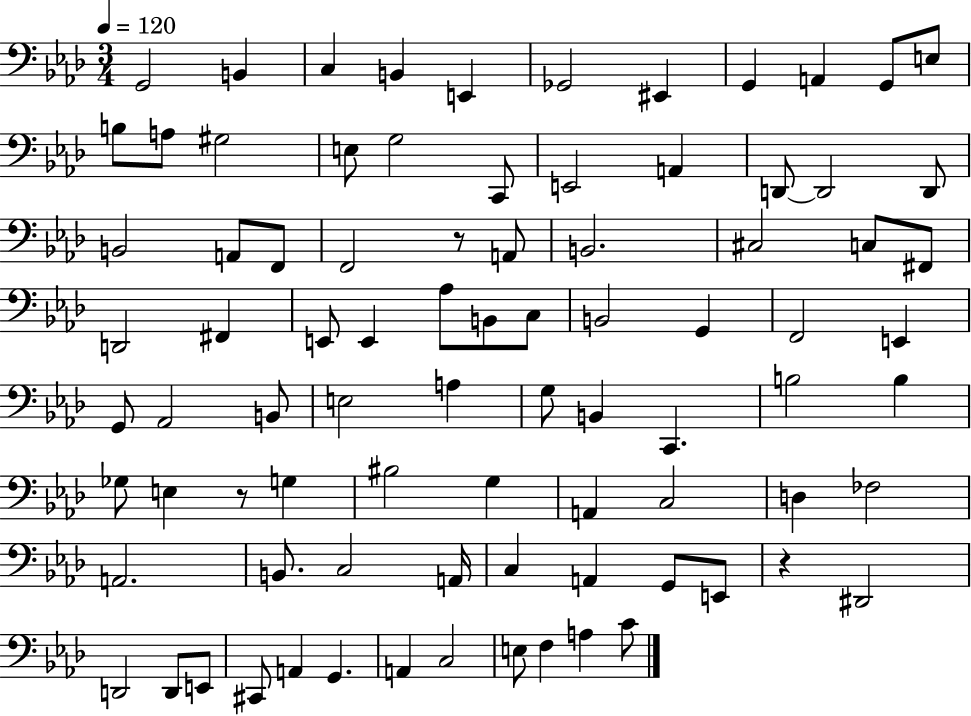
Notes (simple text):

G2/h B2/q C3/q B2/q E2/q Gb2/h E#2/q G2/q A2/q G2/e E3/e B3/e A3/e G#3/h E3/e G3/h C2/e E2/h A2/q D2/e D2/h D2/e B2/h A2/e F2/e F2/h R/e A2/e B2/h. C#3/h C3/e F#2/e D2/h F#2/q E2/e E2/q Ab3/e B2/e C3/e B2/h G2/q F2/h E2/q G2/e Ab2/h B2/e E3/h A3/q G3/e B2/q C2/q. B3/h B3/q Gb3/e E3/q R/e G3/q B#3/h G3/q A2/q C3/h D3/q Fb3/h A2/h. B2/e. C3/h A2/s C3/q A2/q G2/e E2/e R/q D#2/h D2/h D2/e E2/e C#2/e A2/q G2/q. A2/q C3/h E3/e F3/q A3/q C4/e